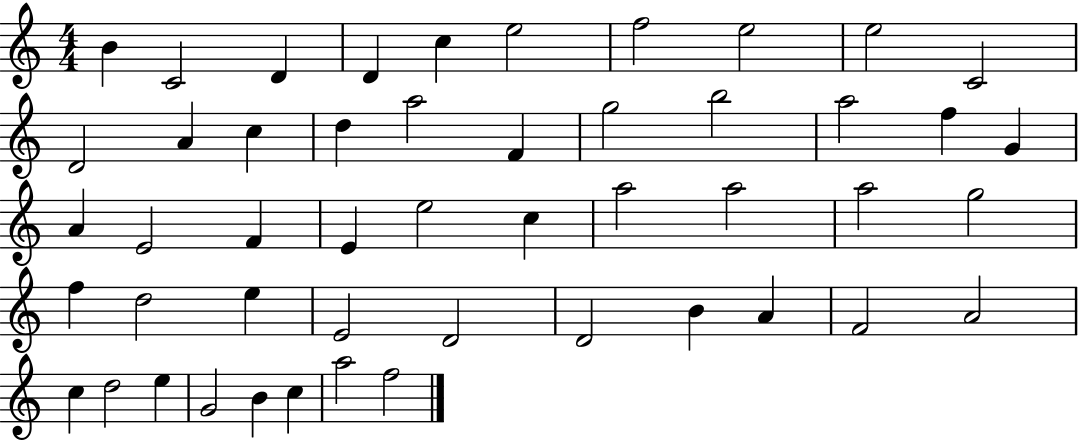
B4/q C4/h D4/q D4/q C5/q E5/h F5/h E5/h E5/h C4/h D4/h A4/q C5/q D5/q A5/h F4/q G5/h B5/h A5/h F5/q G4/q A4/q E4/h F4/q E4/q E5/h C5/q A5/h A5/h A5/h G5/h F5/q D5/h E5/q E4/h D4/h D4/h B4/q A4/q F4/h A4/h C5/q D5/h E5/q G4/h B4/q C5/q A5/h F5/h